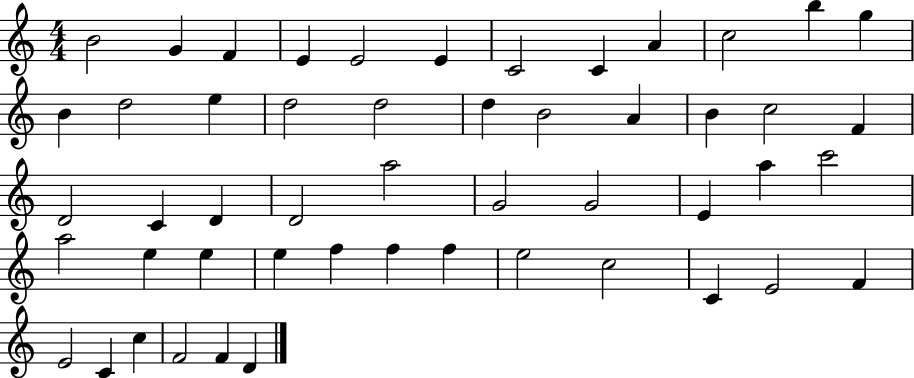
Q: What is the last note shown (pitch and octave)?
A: D4